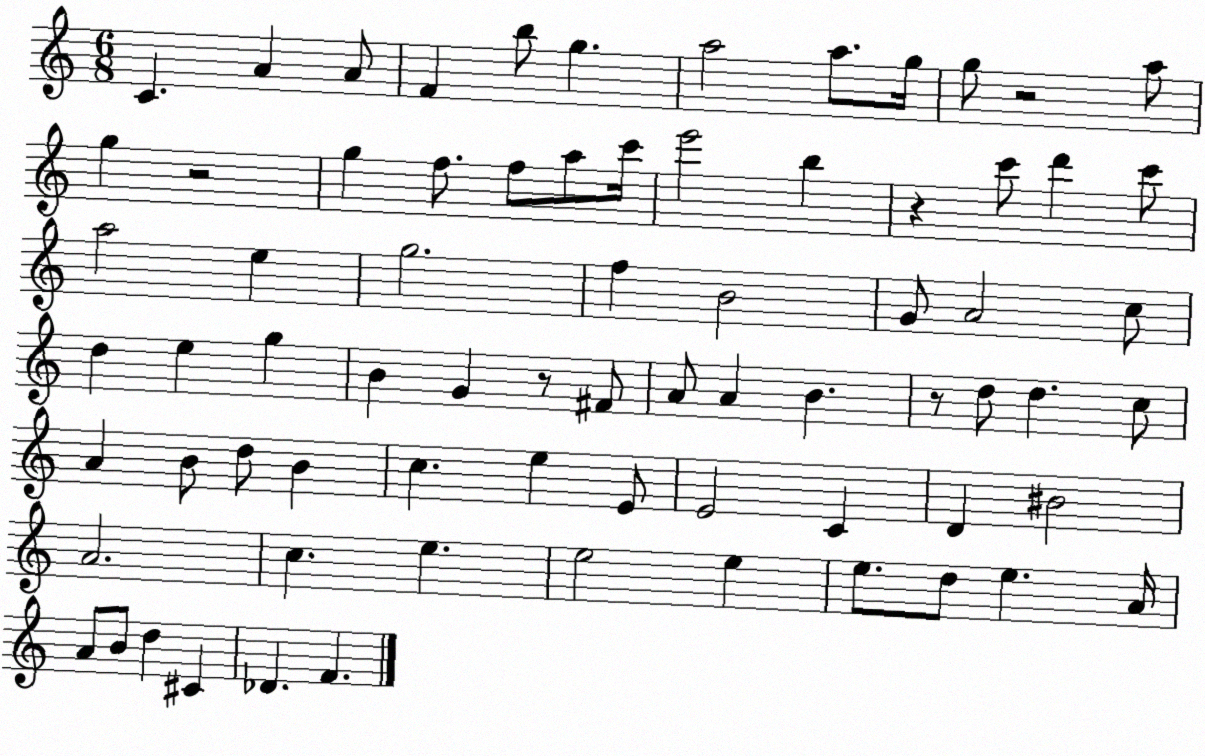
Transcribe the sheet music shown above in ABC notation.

X:1
T:
M:6/8
L:1/8
K:C
C3 A2 A | F2 b g3 | a4 a3/2 g/2 | g z4 a |
g2 z4 | g2 f3/2 f a c'/2 | e'4 b2 | z2 c' d'2 c' |
a4 e2 | g6 | f2 B4 | G A4 c |
d2 e2 g2 | B2 G2 z ^F | A A2 B3 | z d d3 c |
A2 B d B2 | c3 e2 E | E4 C2 | D2 ^B4 |
A6 | c3 e3 | e4 e2 | e3/2 d e3 A/2 |
A B d2 ^C2 | _D3 F3 |]